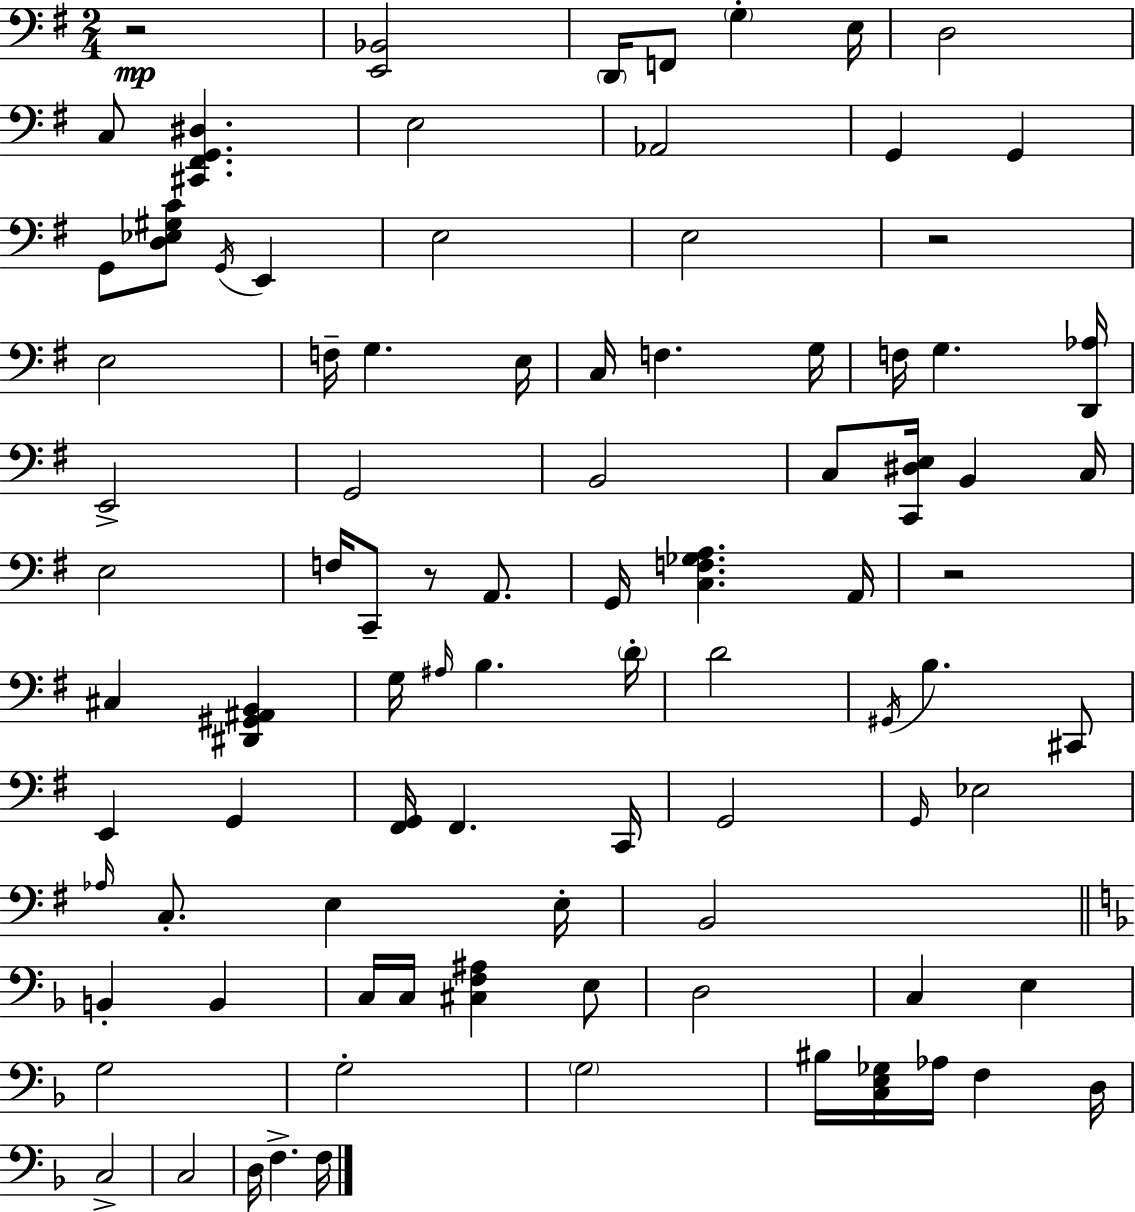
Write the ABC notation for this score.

X:1
T:
M:2/4
L:1/8
K:G clef=bass
!mp!z4 | [E,,_B,,]4 | D,,/2 =F,, .G,2 E,/2 | D,4 |
C, [^C,,F,,G,,^D,]3 | E,4 | _A,,4 | G,,2 G,,2 |
G,, [D,_E,^G,C] {/=G,,/2} =E,,2 | E,4 | E,4 | z4 |
E,4 | !tenuto!=F,/2 G,3 E,/2 | C,/2 =F,3 G,/2 | =F,/2 G,3 [D,,_A,]/2 |
!accent!E,,4 | G,,4 | B,,4 | C, [C,,^D,E,]/2 B,,2 C,/2 |
E,4 | =F,/2 !tenuto!C,, z A,,3/2 | G,,/2 [C,=F,_G,A,]3 A,,/2 | z4 |
^C,2 [^D,,^G,,^A,,B,,]2 | G,/2 {^A,/2} B,3 .D/2 | D4 | {/^G,,/2} B,3 ^C,, |
E,,2 G,,2 | [F,,G,,]/2 F,,3 C,,/2 | G,,4 | {G,,/2} _E,4 |
{_A,/2} .C,3/2 E,2 .E,/2 | B,,4 ||
K:Dm clef=bass
.=B,,2 =B,,2 | C,/2 C,/2 [^C,F,^A,]2 E, | D,4 | C,2 E,2 |
G,4 | .G,4 | G,4 | ^B,/2 [C,E,_G,]/2 _A,/2 F,2 D,/2 |
!accent!C,4 | C,4 | D,/2 !accent!F,3 F,/2 |]